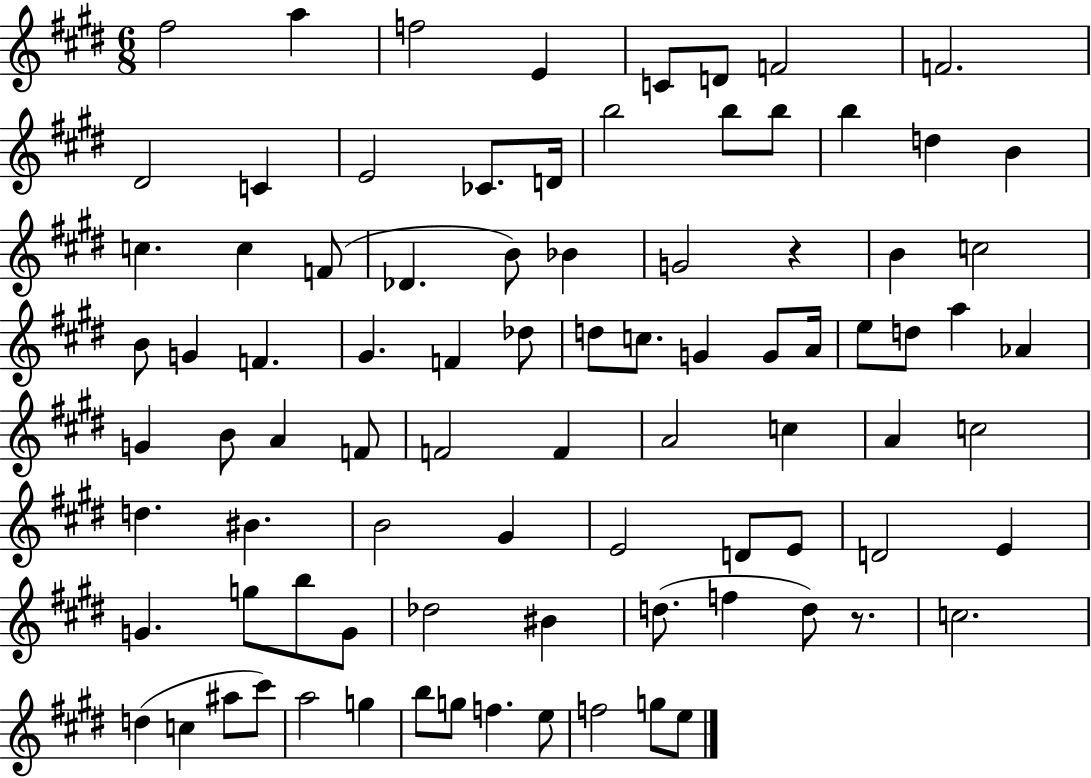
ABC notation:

X:1
T:
M:6/8
L:1/8
K:E
f4 a2 | =f4 E2 | =C =D =F4 | =F6 |
D4 =C2 | E4 _C3/2 =D/2 | b4 b b | b2 =d2 B2 |
=c3 =c2 (=F | _D3 B) _B2 | =G4 z2 | B2 =c4 |
B =G2 =F3 | G3 =F2 _d | =d =c3/2 =G2 =G A/2 | e =d a2 _A2 |
=G2 B A2 =F | =F4 =F2 | A4 =c2 | A2 =c4 |
=d3 ^B3 | B4 G2 | E4 =D E | =D4 E2 |
=G3 =g b =G | _d4 ^B2 | (=d3/2 =f2 =d) z3/2 | =c6 |
(=d2 =c2 ^a ^c') | a4 =g2 | b =g =f3 e | =f4 =g e |]